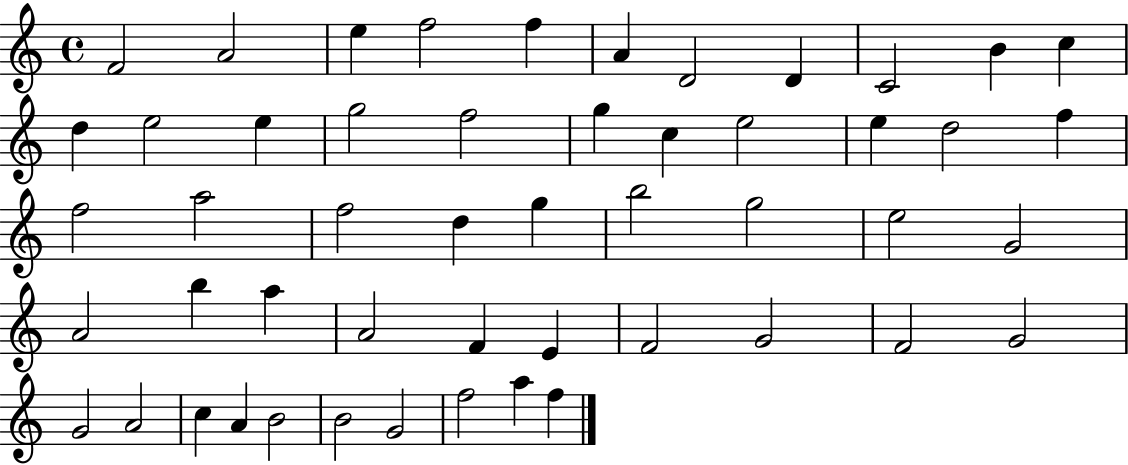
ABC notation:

X:1
T:
M:C
L:1/8
K:C
F4 A4 | e2 f4 f2 | A2 D4 D2 | C4 B2 c2 |
d2 e4 e2 | g4 f4 | g2 c2 e4 | e2 d4 f2 |
f4 a4 | f4 d2 g2 | b4 g4 | e4 G4 |
A4 b2 a2 | A4 F2 E2 | F4 G4 | F4 G4 |
G4 A4 | c2 A2 B4 | B4 G4 | f4 a2 f2 |]